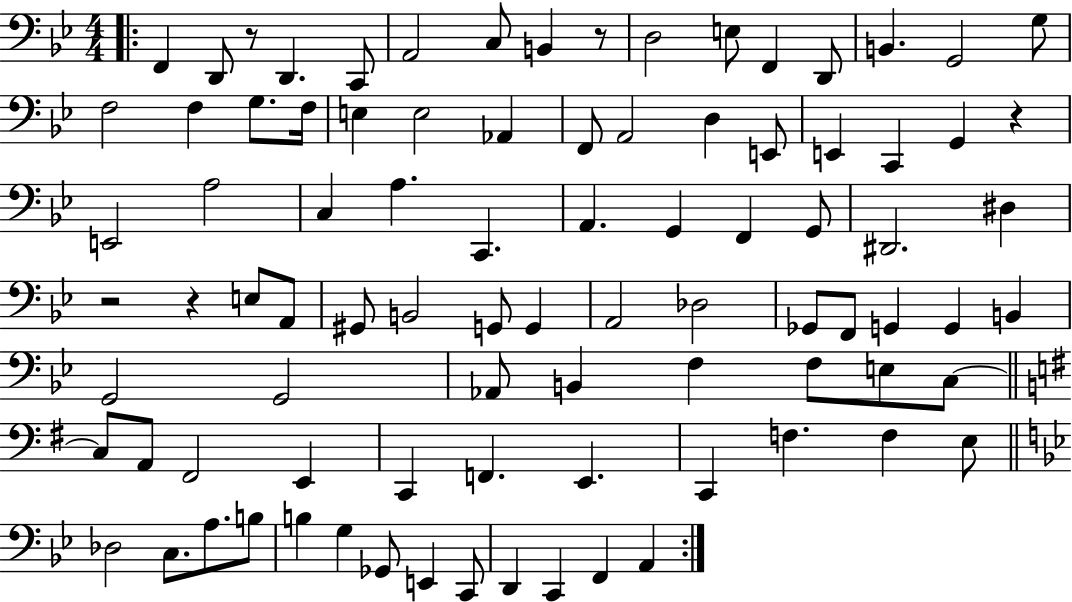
F2/q D2/e R/e D2/q. C2/e A2/h C3/e B2/q R/e D3/h E3/e F2/q D2/e B2/q. G2/h G3/e F3/h F3/q G3/e. F3/s E3/q E3/h Ab2/q F2/e A2/h D3/q E2/e E2/q C2/q G2/q R/q E2/h A3/h C3/q A3/q. C2/q. A2/q. G2/q F2/q G2/e D#2/h. D#3/q R/h R/q E3/e A2/e G#2/e B2/h G2/e G2/q A2/h Db3/h Gb2/e F2/e G2/q G2/q B2/q G2/h G2/h Ab2/e B2/q F3/q F3/e E3/e C3/e C3/e A2/e F#2/h E2/q C2/q F2/q. E2/q. C2/q F3/q. F3/q E3/e Db3/h C3/e. A3/e. B3/e B3/q G3/q Gb2/e E2/q C2/e D2/q C2/q F2/q A2/q